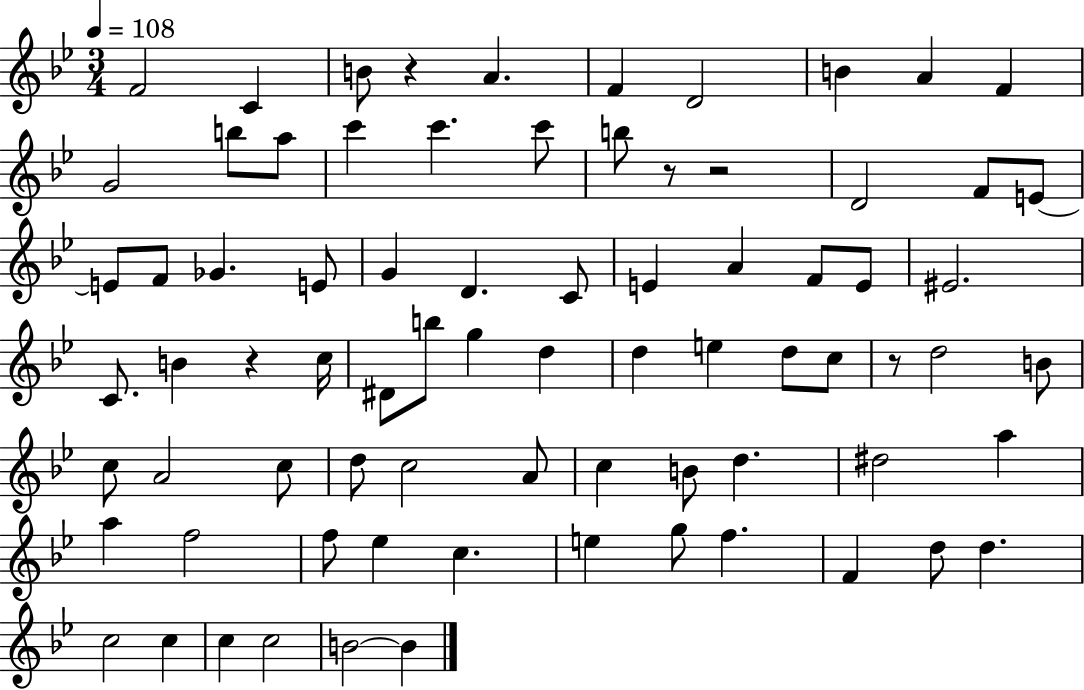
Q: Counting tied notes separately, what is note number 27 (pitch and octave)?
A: E4